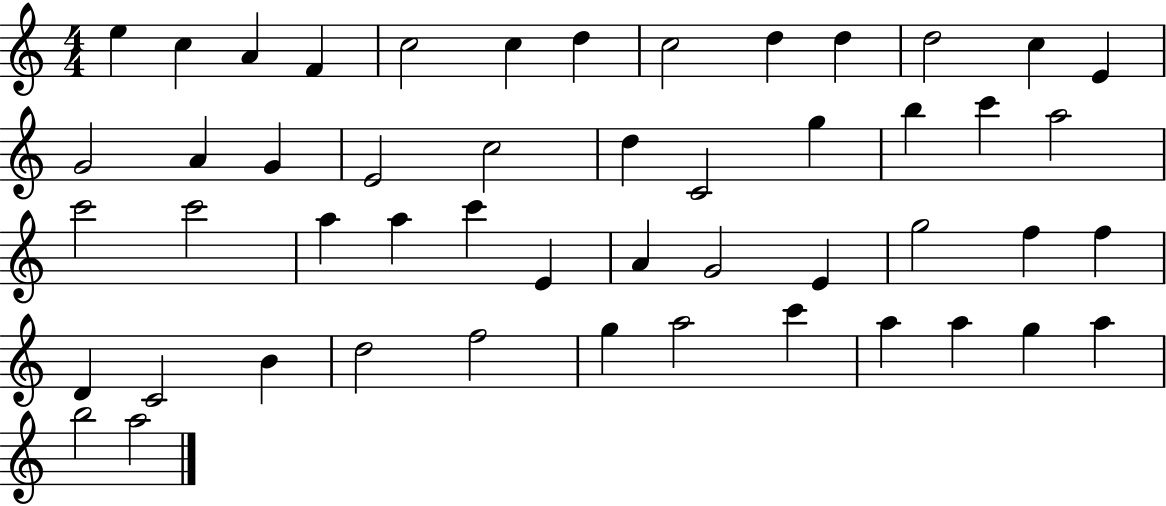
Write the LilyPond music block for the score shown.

{
  \clef treble
  \numericTimeSignature
  \time 4/4
  \key c \major
  e''4 c''4 a'4 f'4 | c''2 c''4 d''4 | c''2 d''4 d''4 | d''2 c''4 e'4 | \break g'2 a'4 g'4 | e'2 c''2 | d''4 c'2 g''4 | b''4 c'''4 a''2 | \break c'''2 c'''2 | a''4 a''4 c'''4 e'4 | a'4 g'2 e'4 | g''2 f''4 f''4 | \break d'4 c'2 b'4 | d''2 f''2 | g''4 a''2 c'''4 | a''4 a''4 g''4 a''4 | \break b''2 a''2 | \bar "|."
}